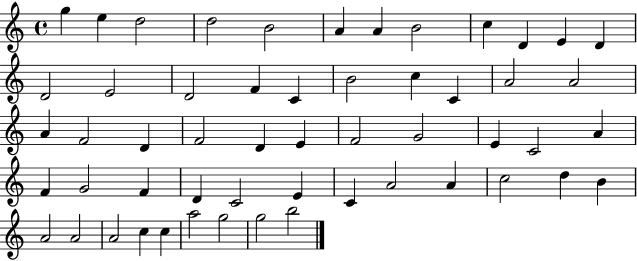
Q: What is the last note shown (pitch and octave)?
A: B5